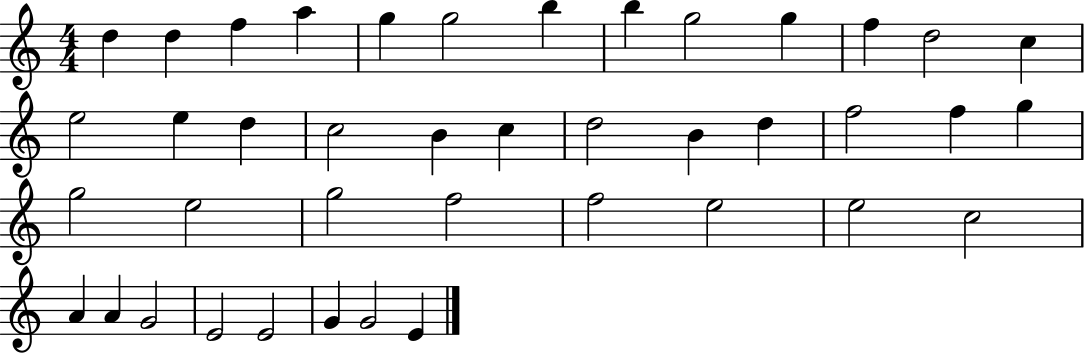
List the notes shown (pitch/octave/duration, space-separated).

D5/q D5/q F5/q A5/q G5/q G5/h B5/q B5/q G5/h G5/q F5/q D5/h C5/q E5/h E5/q D5/q C5/h B4/q C5/q D5/h B4/q D5/q F5/h F5/q G5/q G5/h E5/h G5/h F5/h F5/h E5/h E5/h C5/h A4/q A4/q G4/h E4/h E4/h G4/q G4/h E4/q